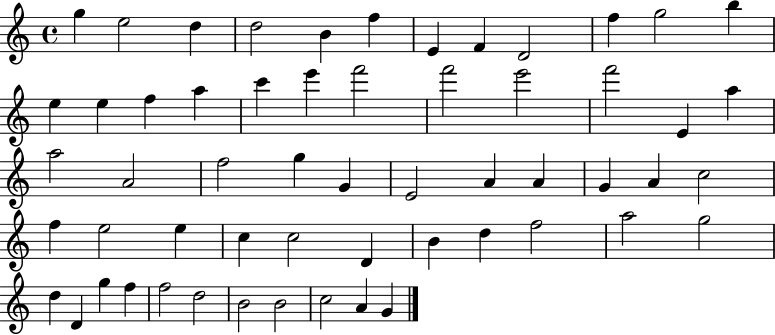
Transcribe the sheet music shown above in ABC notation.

X:1
T:
M:C
L:1/8
K:C
g2 e4 d2 | d4 B2 f2 | E2 F2 D4 | f2 g4 b2 |
e2 e2 f2 a2 | c'2 e'2 f'4 | f'4 e'4 | f'4 E2 a2 |
a4 A4 | f4 g2 G2 | E4 A2 A2 | G2 A2 c4 |
f2 e4 e2 | c2 c4 D2 | B2 d2 f4 | a4 g4 |
d2 D2 g2 f2 | f4 d4 | B4 B4 | c4 A2 G2 |]